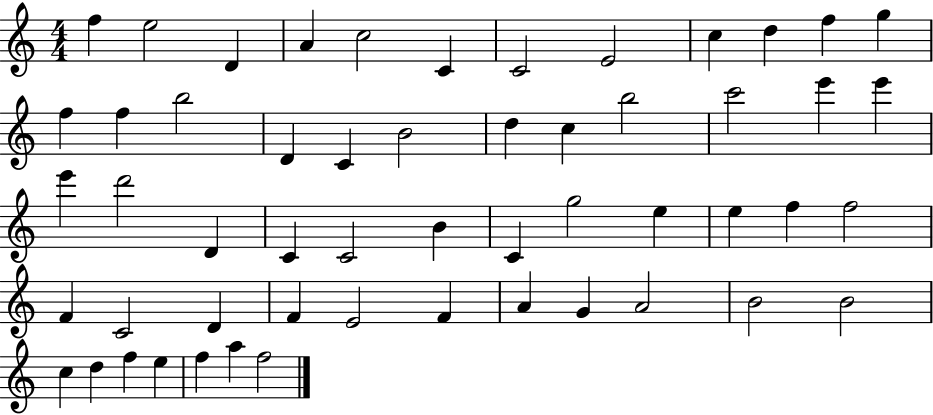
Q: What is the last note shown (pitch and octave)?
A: F5